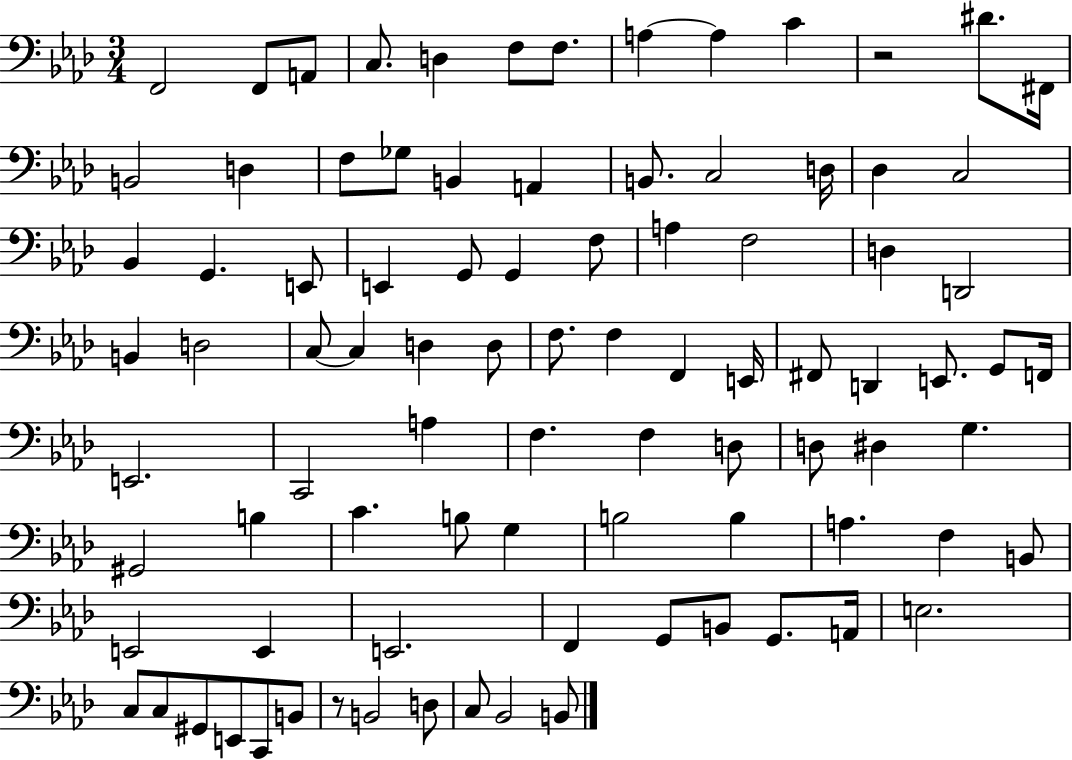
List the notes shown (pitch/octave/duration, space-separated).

F2/h F2/e A2/e C3/e. D3/q F3/e F3/e. A3/q A3/q C4/q R/h D#4/e. F#2/s B2/h D3/q F3/e Gb3/e B2/q A2/q B2/e. C3/h D3/s Db3/q C3/h Bb2/q G2/q. E2/e E2/q G2/e G2/q F3/e A3/q F3/h D3/q D2/h B2/q D3/h C3/e C3/q D3/q D3/e F3/e. F3/q F2/q E2/s F#2/e D2/q E2/e. G2/e F2/s E2/h. C2/h A3/q F3/q. F3/q D3/e D3/e D#3/q G3/q. G#2/h B3/q C4/q. B3/e G3/q B3/h B3/q A3/q. F3/q B2/e E2/h E2/q E2/h. F2/q G2/e B2/e G2/e. A2/s E3/h. C3/e C3/e G#2/e E2/e C2/e B2/e R/e B2/h D3/e C3/e Bb2/h B2/e